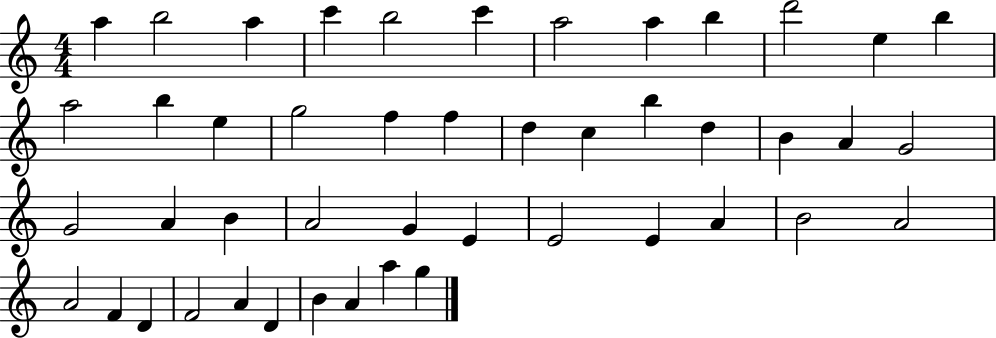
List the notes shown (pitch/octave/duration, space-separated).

A5/q B5/h A5/q C6/q B5/h C6/q A5/h A5/q B5/q D6/h E5/q B5/q A5/h B5/q E5/q G5/h F5/q F5/q D5/q C5/q B5/q D5/q B4/q A4/q G4/h G4/h A4/q B4/q A4/h G4/q E4/q E4/h E4/q A4/q B4/h A4/h A4/h F4/q D4/q F4/h A4/q D4/q B4/q A4/q A5/q G5/q